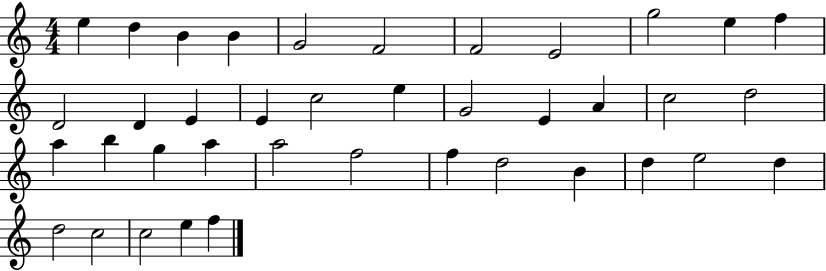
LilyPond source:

{
  \clef treble
  \numericTimeSignature
  \time 4/4
  \key c \major
  e''4 d''4 b'4 b'4 | g'2 f'2 | f'2 e'2 | g''2 e''4 f''4 | \break d'2 d'4 e'4 | e'4 c''2 e''4 | g'2 e'4 a'4 | c''2 d''2 | \break a''4 b''4 g''4 a''4 | a''2 f''2 | f''4 d''2 b'4 | d''4 e''2 d''4 | \break d''2 c''2 | c''2 e''4 f''4 | \bar "|."
}